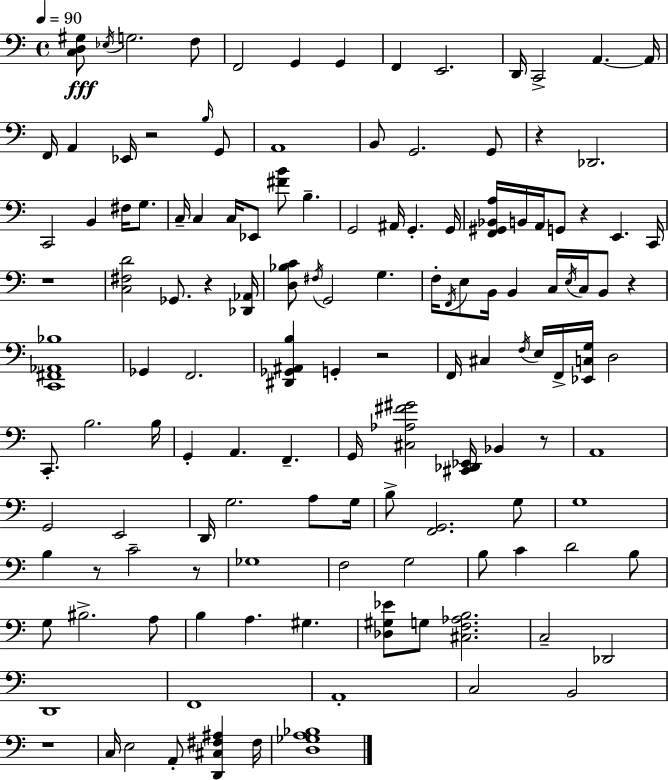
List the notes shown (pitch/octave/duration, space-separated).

[C3,D3,G#3]/e {Eb3/s} G3/h. F3/e F2/h G2/q G2/q F2/q E2/h. D2/s C2/h A2/q. A2/s F2/s A2/q Eb2/s R/h {B3/s} G2/e A2/w B2/e G2/h. G2/e R/q Db2/h. C2/h B2/q F#3/s G3/e. C3/s C3/q C3/s Eb2/e [F#4,B4]/e B3/q. G2/h A#2/s G2/q. G2/s [F2,G#2,Bb2,A3]/s B2/s A2/s G2/e R/q E2/q. C2/s R/w [C3,F#3,D4]/h Gb2/e. R/q [Db2,Ab2]/s [D3,Bb3,C4]/e {F#3/s} G2/h G3/q. F3/s {F2/s} E3/e B2/s B2/q C3/s {E3/s} C3/s B2/e R/q [C2,F#2,Ab2,Bb3]/w Gb2/q F2/h. [D#2,Gb2,A#2,B3]/q G2/q R/h F2/s C#3/q {F3/s} E3/s F2/s [Eb2,C3,G3]/s D3/h C2/e. B3/h. B3/s G2/q A2/q. F2/q. G2/s [C#3,Ab3,F#4,G#4]/h [C#2,Db2,Eb2]/s Bb2/q R/e A2/w G2/h E2/h D2/s G3/h. A3/e G3/s B3/e [F2,G2]/h. G3/e G3/w B3/q R/e C4/h R/e Gb3/w F3/h G3/h B3/e C4/q D4/h B3/e G3/e B#3/h. A3/e B3/q A3/q. G#3/q. [Db3,G#3,Eb4]/e G3/e [C#3,F3,Ab3,B3]/h. C3/h Db2/h D2/w F2/w A2/w C3/h B2/h R/w C3/s E3/h A2/e [D2,C#3,F#3,A#3]/q F#3/s [D3,Gb3,A3,Bb3]/w